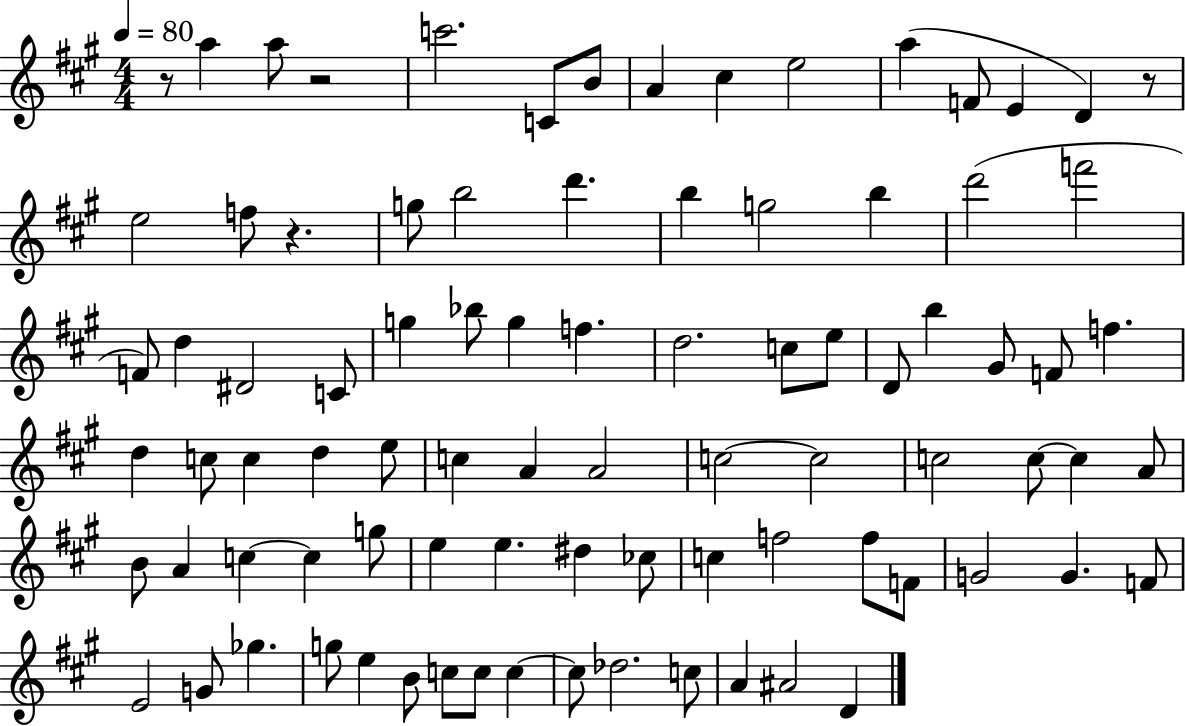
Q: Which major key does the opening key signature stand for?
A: A major